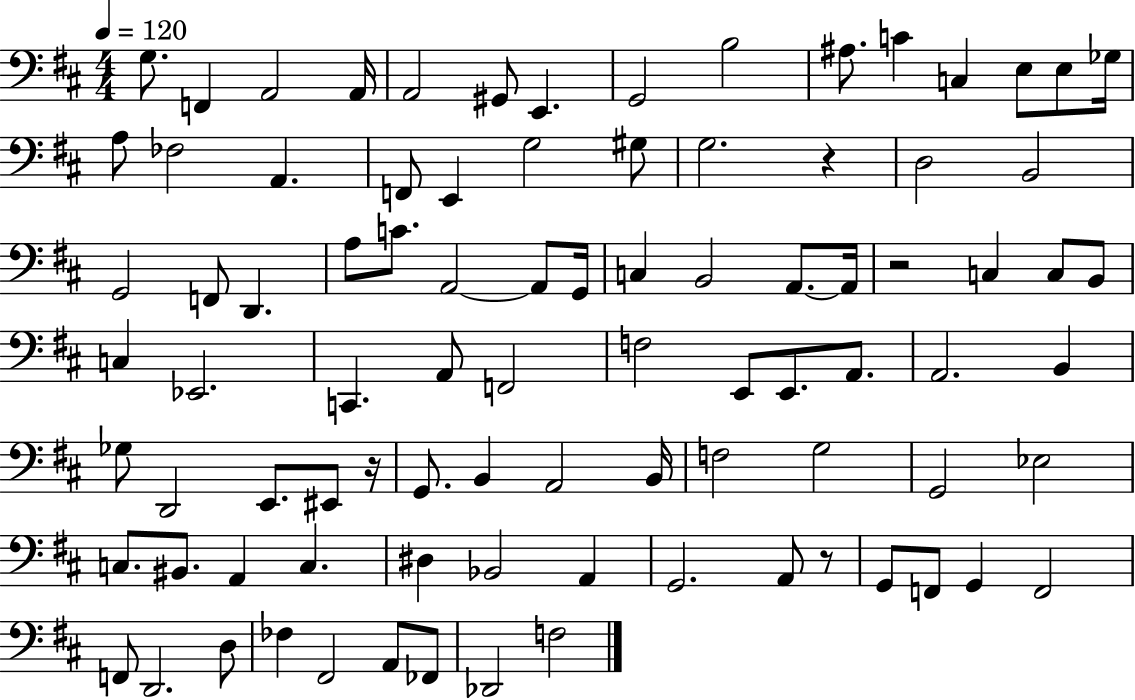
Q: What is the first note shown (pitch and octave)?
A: G3